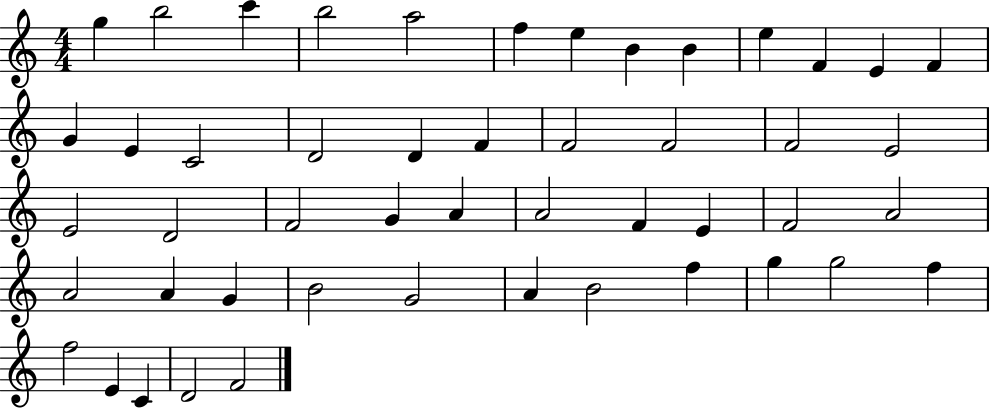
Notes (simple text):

G5/q B5/h C6/q B5/h A5/h F5/q E5/q B4/q B4/q E5/q F4/q E4/q F4/q G4/q E4/q C4/h D4/h D4/q F4/q F4/h F4/h F4/h E4/h E4/h D4/h F4/h G4/q A4/q A4/h F4/q E4/q F4/h A4/h A4/h A4/q G4/q B4/h G4/h A4/q B4/h F5/q G5/q G5/h F5/q F5/h E4/q C4/q D4/h F4/h